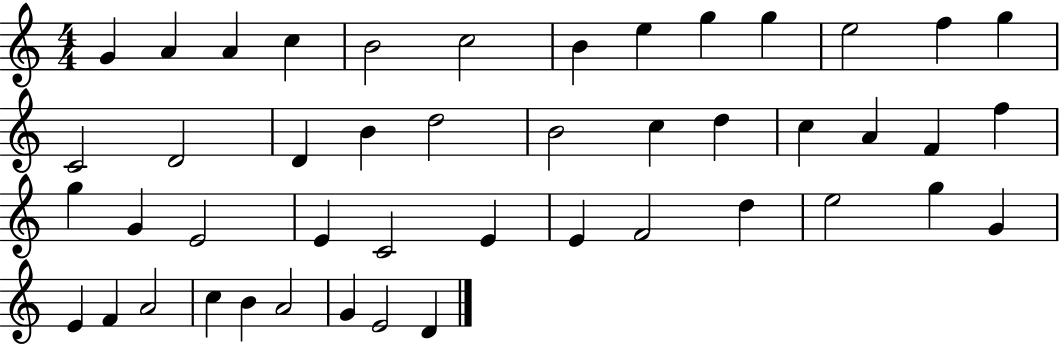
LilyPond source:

{
  \clef treble
  \numericTimeSignature
  \time 4/4
  \key c \major
  g'4 a'4 a'4 c''4 | b'2 c''2 | b'4 e''4 g''4 g''4 | e''2 f''4 g''4 | \break c'2 d'2 | d'4 b'4 d''2 | b'2 c''4 d''4 | c''4 a'4 f'4 f''4 | \break g''4 g'4 e'2 | e'4 c'2 e'4 | e'4 f'2 d''4 | e''2 g''4 g'4 | \break e'4 f'4 a'2 | c''4 b'4 a'2 | g'4 e'2 d'4 | \bar "|."
}